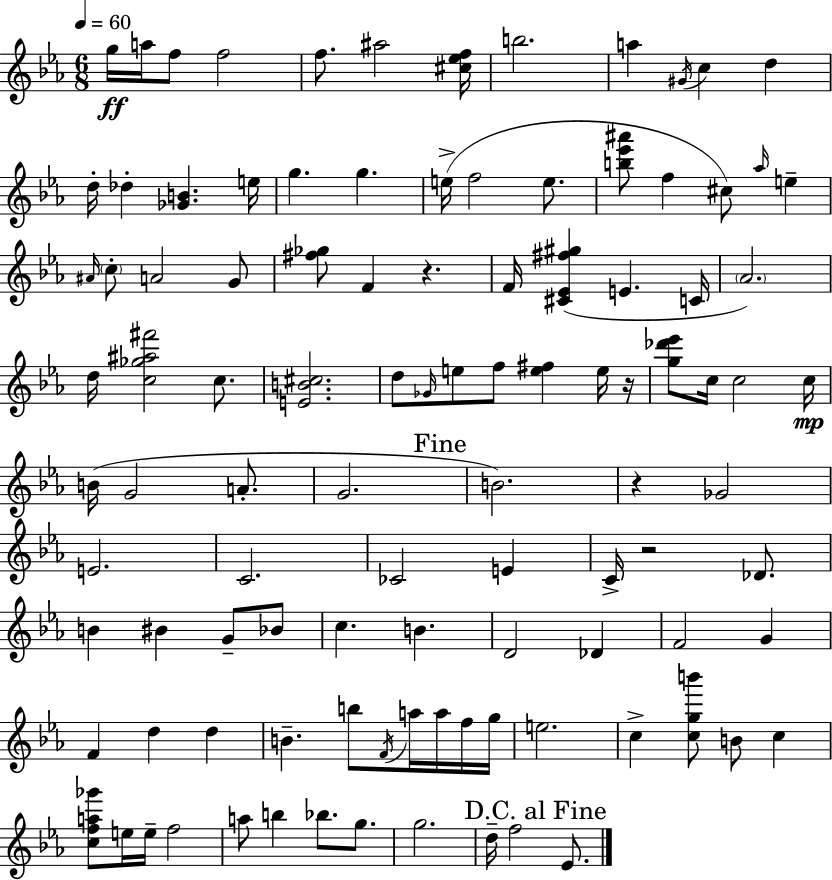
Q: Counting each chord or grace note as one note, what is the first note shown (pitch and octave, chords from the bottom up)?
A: G5